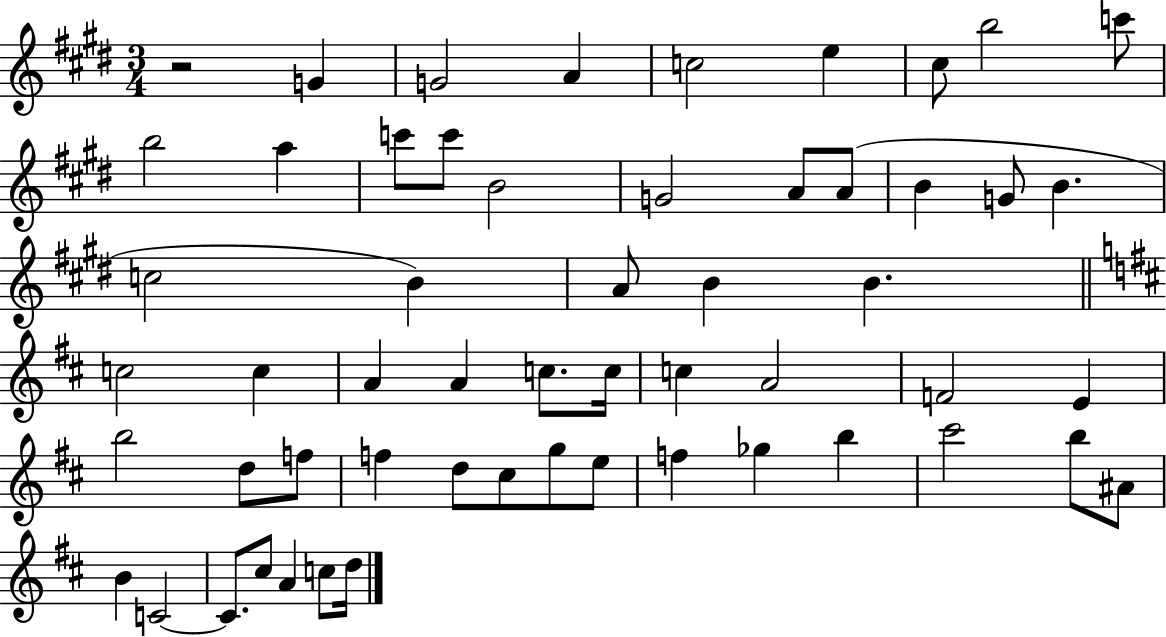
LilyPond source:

{
  \clef treble
  \numericTimeSignature
  \time 3/4
  \key e \major
  r2 g'4 | g'2 a'4 | c''2 e''4 | cis''8 b''2 c'''8 | \break b''2 a''4 | c'''8 c'''8 b'2 | g'2 a'8 a'8( | b'4 g'8 b'4. | \break c''2 b'4) | a'8 b'4 b'4. | \bar "||" \break \key d \major c''2 c''4 | a'4 a'4 c''8. c''16 | c''4 a'2 | f'2 e'4 | \break b''2 d''8 f''8 | f''4 d''8 cis''8 g''8 e''8 | f''4 ges''4 b''4 | cis'''2 b''8 ais'8 | \break b'4 c'2~ | c'8. cis''8 a'4 c''8 d''16 | \bar "|."
}